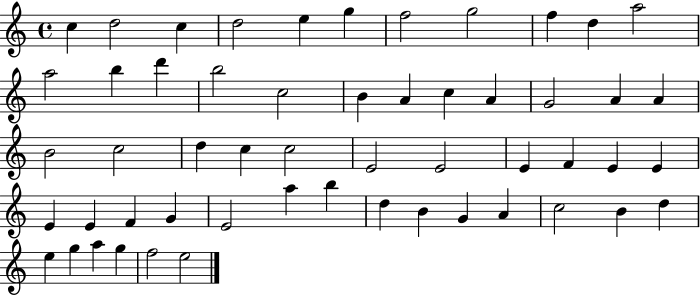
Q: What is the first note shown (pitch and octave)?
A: C5